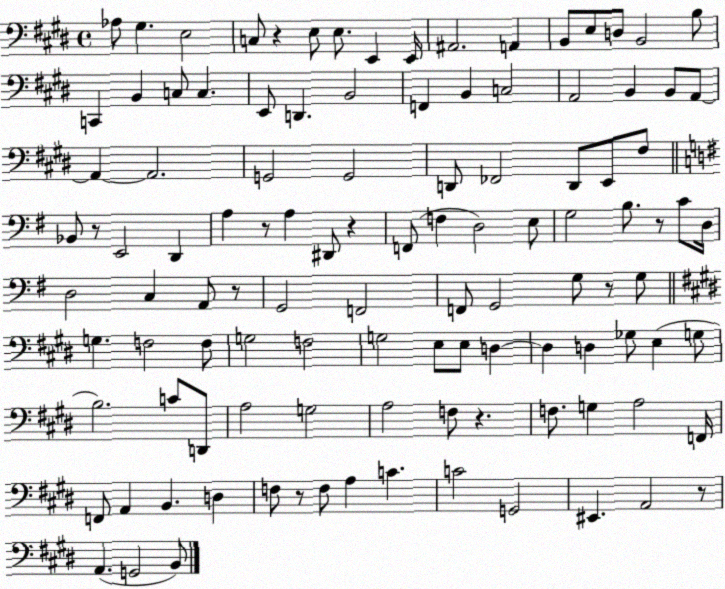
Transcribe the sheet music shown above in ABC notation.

X:1
T:
M:C
L:1/8
K:E clef=bass
_A, G,3 E,4 | =C, z2 E, E,3/2 E,,2 E,,/2 | ^A,,6 =A,,2 | B,, E, =D, B,,4 B, |
=C,,2 B,,2 =C, =C,3 | E,, =D,,3 B,,4 | =F,,2 B,,2 =C,4 | A,,4 B,,2 B,, A,,- |
A,,2- A,,6 | =G,,4 =G,,4 | =D,, _F,,4 =D,, E,, ^F, ||
K:Em clef=bass
_B,, z E,,4 D,,2 | A,2 z A,2 ^D,, z2 | (=F,, =F,2 D,4) E, | G,4 B,3/2 z C D,/2 |
D,4 C,2 A,, z | G,,4 =F,,4 | =F,, G,,4 G, z G, ||
K:E clef=bass
=G,3 =F,4 =F, | =G,4 =F,4 | =G,4 E, E, =D,2- | =D,2 =D,2 _G, (E,2 =G, |
B,6) =C =D,, | A,4 =G,4 | A,4 =F, z3 | =F,3/2 =G,2 A,4 =F,,/2 |
=F,, A,,2 B,,3 =D,2 | =F, z =F, A,2 =C3 | =C4 =G,,4 | ^E,,3 A,,4 z |
(A,,3 =G,,4 B,,) |]